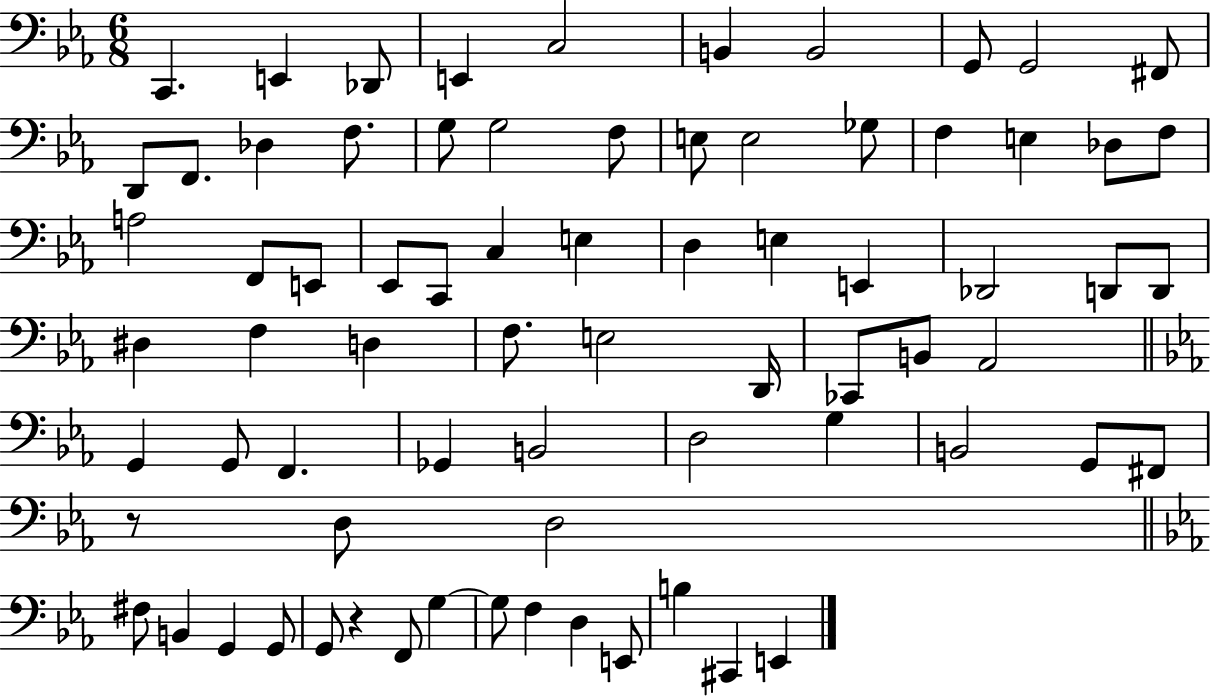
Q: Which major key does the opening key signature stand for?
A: Eb major